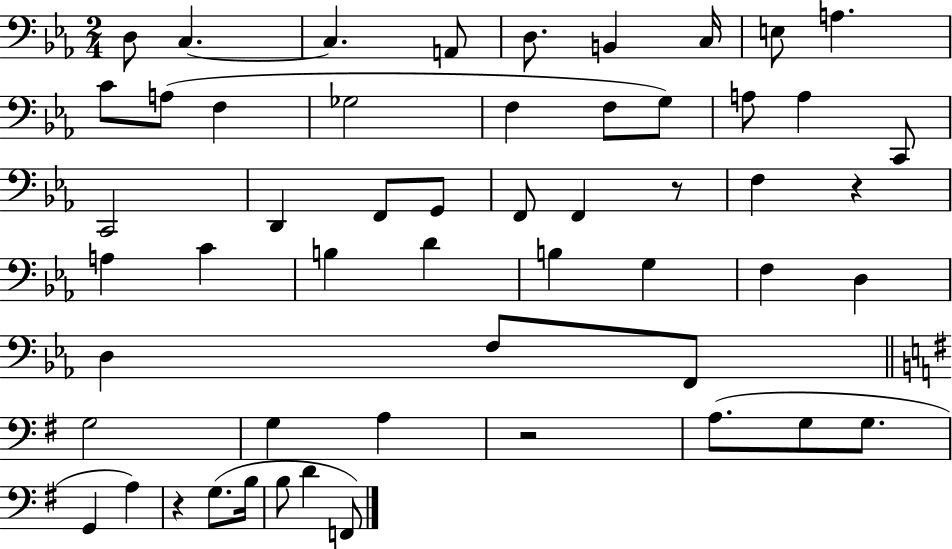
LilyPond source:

{
  \clef bass
  \numericTimeSignature
  \time 2/4
  \key ees \major
  d8 c4.~ | c4. a,8 | d8. b,4 c16 | e8 a4. | \break c'8 a8( f4 | ges2 | f4 f8 g8) | a8 a4 c,8 | \break c,2 | d,4 f,8 g,8 | f,8 f,4 r8 | f4 r4 | \break a4 c'4 | b4 d'4 | b4 g4 | f4 d4 | \break d4 f8 f,8 | \bar "||" \break \key g \major g2 | g4 a4 | r2 | a8.( g8 g8. | \break g,4 a4) | r4 g8.( b16 | b8 d'4 f,8) | \bar "|."
}